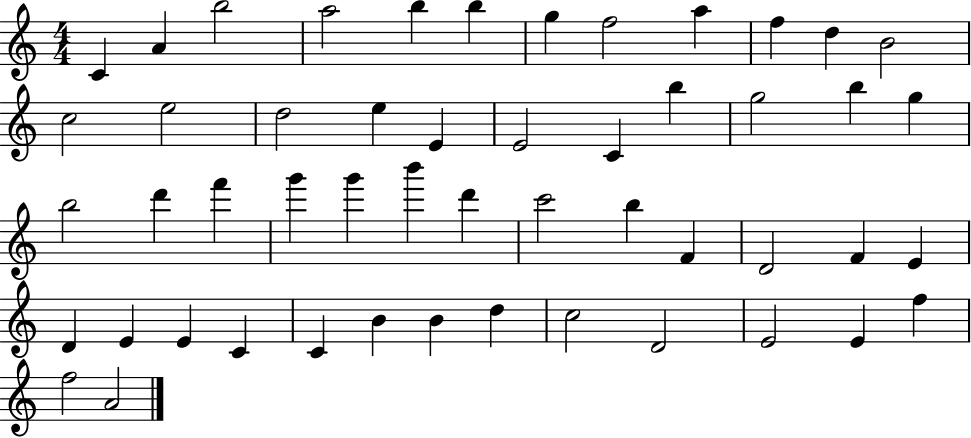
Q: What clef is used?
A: treble